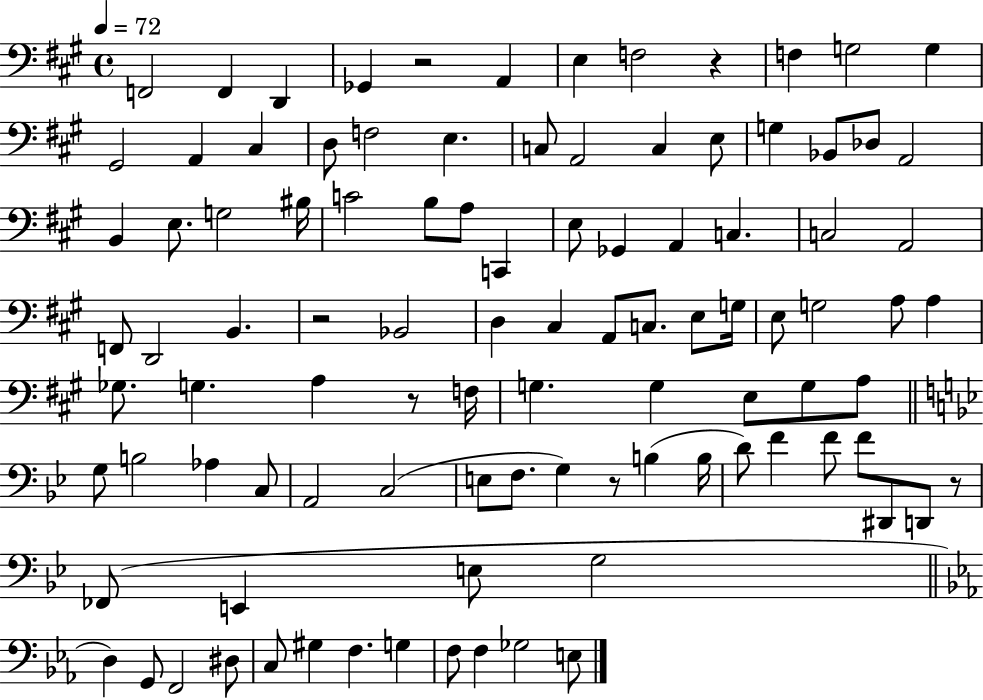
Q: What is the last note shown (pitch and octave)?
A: E3